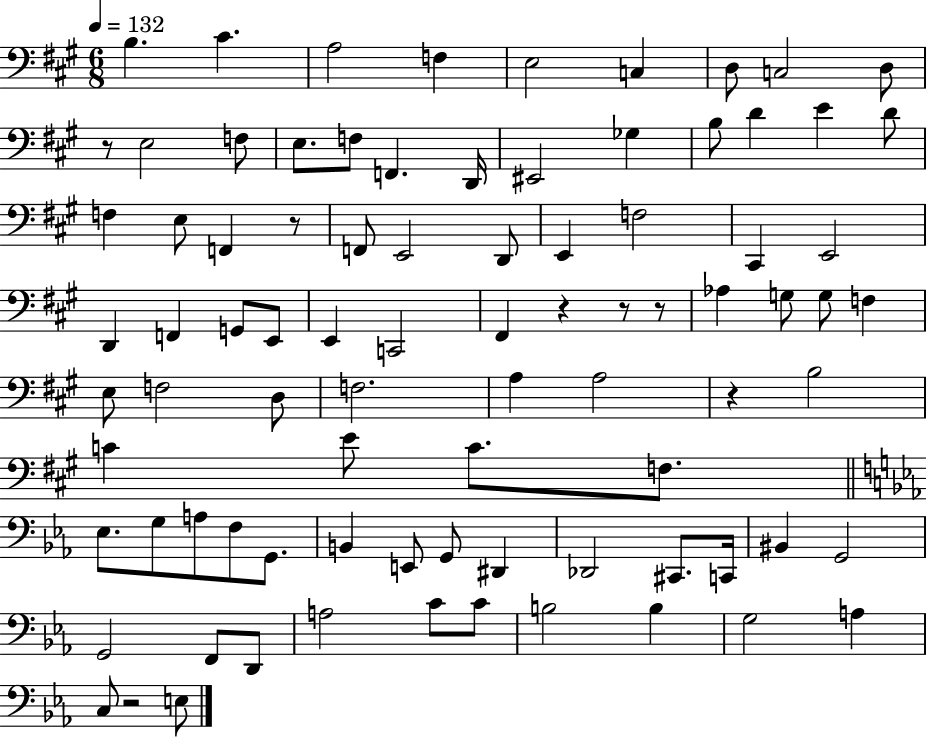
{
  \clef bass
  \numericTimeSignature
  \time 6/8
  \key a \major
  \tempo 4 = 132
  b4. cis'4. | a2 f4 | e2 c4 | d8 c2 d8 | \break r8 e2 f8 | e8. f8 f,4. d,16 | eis,2 ges4 | b8 d'4 e'4 d'8 | \break f4 e8 f,4 r8 | f,8 e,2 d,8 | e,4 f2 | cis,4 e,2 | \break d,4 f,4 g,8 e,8 | e,4 c,2 | fis,4 r4 r8 r8 | aes4 g8 g8 f4 | \break e8 f2 d8 | f2. | a4 a2 | r4 b2 | \break c'4 e'8 c'8. f8. | \bar "||" \break \key c \minor ees8. g8 a8 f8 g,8. | b,4 e,8 g,8 dis,4 | des,2 cis,8. c,16 | bis,4 g,2 | \break g,2 f,8 d,8 | a2 c'8 c'8 | b2 b4 | g2 a4 | \break c8 r2 e8 | \bar "|."
}